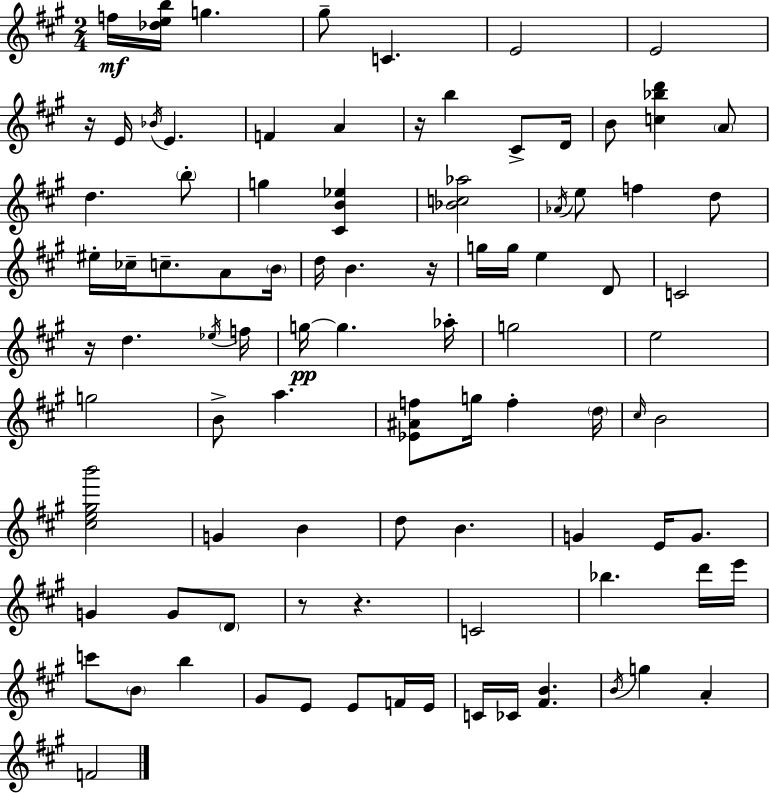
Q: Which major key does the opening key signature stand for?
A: A major